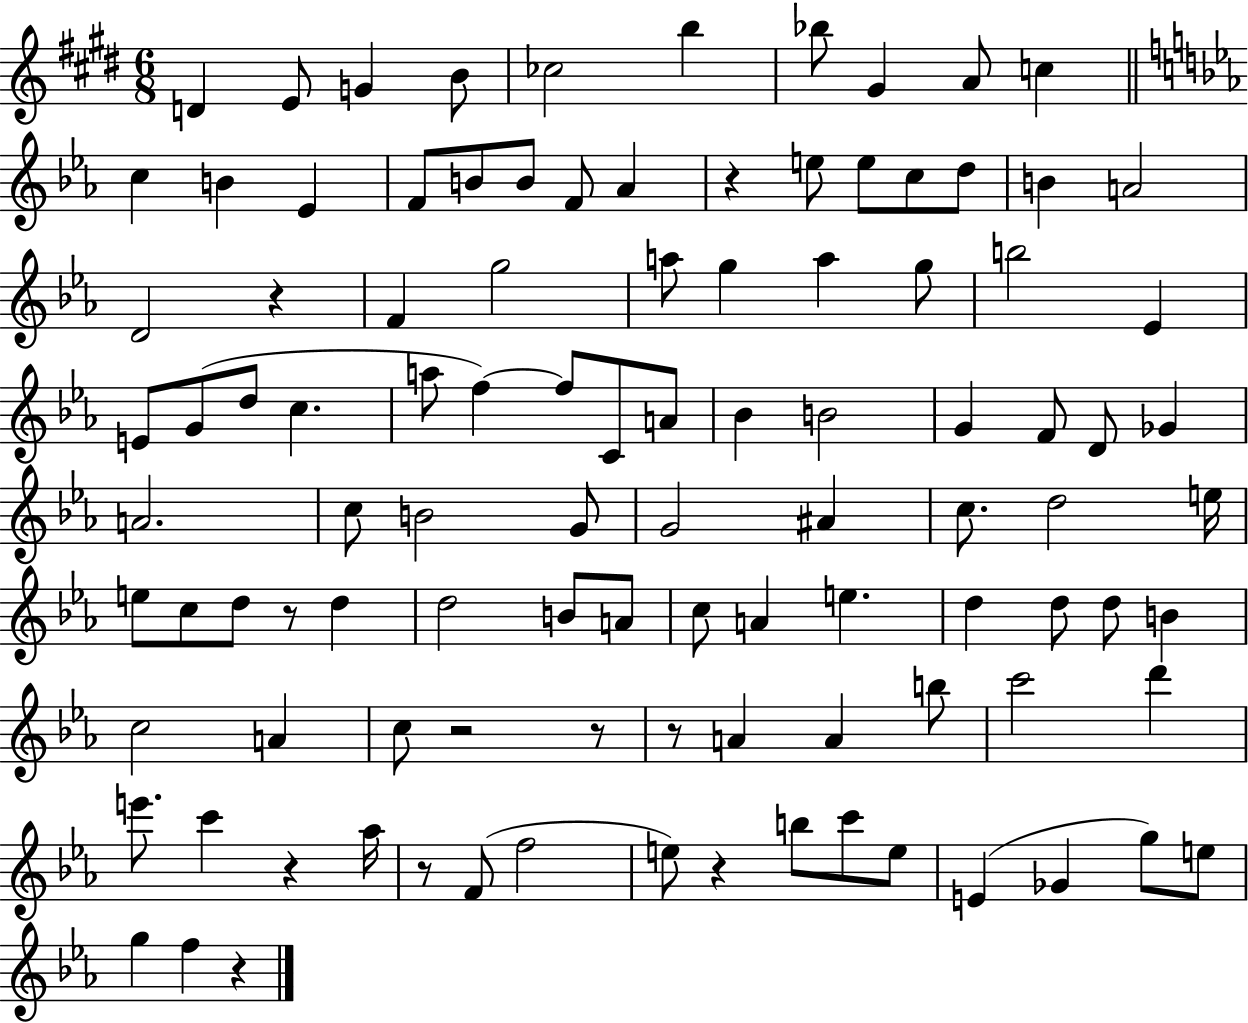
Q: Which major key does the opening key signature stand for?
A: E major